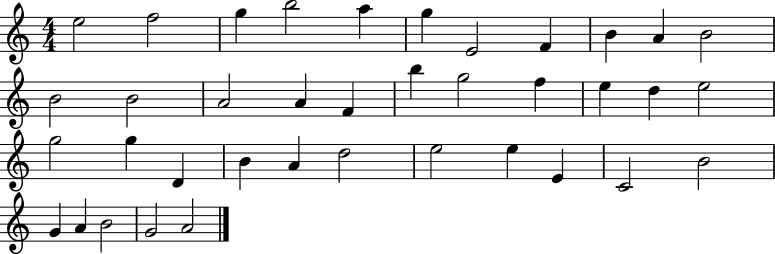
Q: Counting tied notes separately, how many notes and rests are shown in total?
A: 38